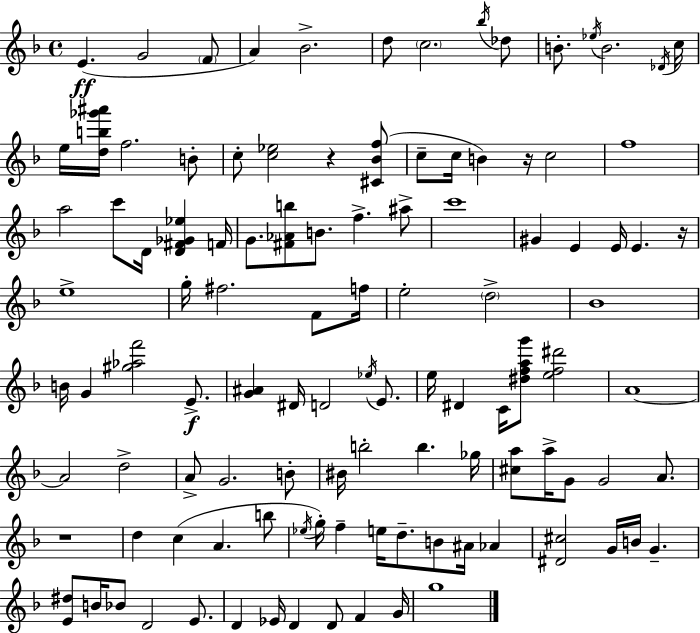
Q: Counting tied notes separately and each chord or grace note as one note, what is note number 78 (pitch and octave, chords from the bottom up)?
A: A4